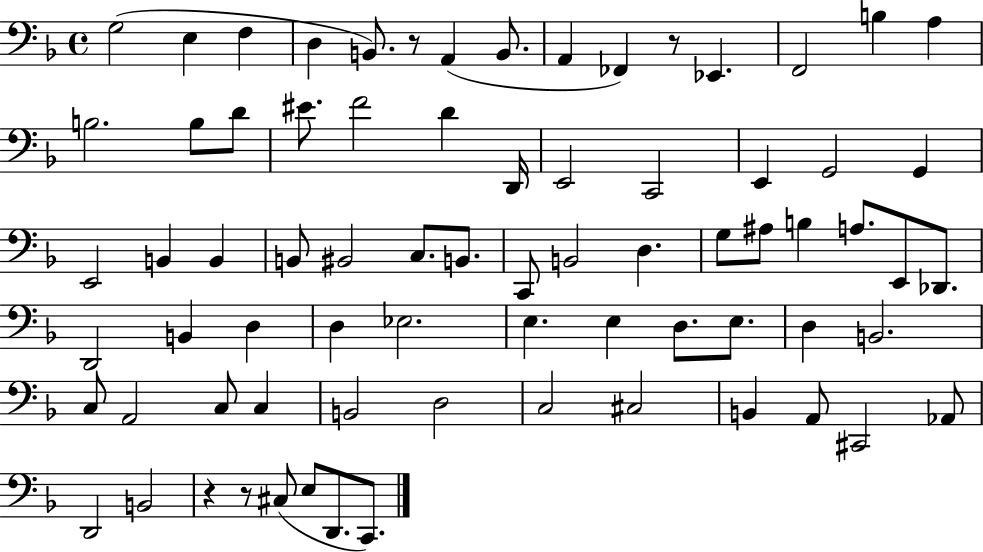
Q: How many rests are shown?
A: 4